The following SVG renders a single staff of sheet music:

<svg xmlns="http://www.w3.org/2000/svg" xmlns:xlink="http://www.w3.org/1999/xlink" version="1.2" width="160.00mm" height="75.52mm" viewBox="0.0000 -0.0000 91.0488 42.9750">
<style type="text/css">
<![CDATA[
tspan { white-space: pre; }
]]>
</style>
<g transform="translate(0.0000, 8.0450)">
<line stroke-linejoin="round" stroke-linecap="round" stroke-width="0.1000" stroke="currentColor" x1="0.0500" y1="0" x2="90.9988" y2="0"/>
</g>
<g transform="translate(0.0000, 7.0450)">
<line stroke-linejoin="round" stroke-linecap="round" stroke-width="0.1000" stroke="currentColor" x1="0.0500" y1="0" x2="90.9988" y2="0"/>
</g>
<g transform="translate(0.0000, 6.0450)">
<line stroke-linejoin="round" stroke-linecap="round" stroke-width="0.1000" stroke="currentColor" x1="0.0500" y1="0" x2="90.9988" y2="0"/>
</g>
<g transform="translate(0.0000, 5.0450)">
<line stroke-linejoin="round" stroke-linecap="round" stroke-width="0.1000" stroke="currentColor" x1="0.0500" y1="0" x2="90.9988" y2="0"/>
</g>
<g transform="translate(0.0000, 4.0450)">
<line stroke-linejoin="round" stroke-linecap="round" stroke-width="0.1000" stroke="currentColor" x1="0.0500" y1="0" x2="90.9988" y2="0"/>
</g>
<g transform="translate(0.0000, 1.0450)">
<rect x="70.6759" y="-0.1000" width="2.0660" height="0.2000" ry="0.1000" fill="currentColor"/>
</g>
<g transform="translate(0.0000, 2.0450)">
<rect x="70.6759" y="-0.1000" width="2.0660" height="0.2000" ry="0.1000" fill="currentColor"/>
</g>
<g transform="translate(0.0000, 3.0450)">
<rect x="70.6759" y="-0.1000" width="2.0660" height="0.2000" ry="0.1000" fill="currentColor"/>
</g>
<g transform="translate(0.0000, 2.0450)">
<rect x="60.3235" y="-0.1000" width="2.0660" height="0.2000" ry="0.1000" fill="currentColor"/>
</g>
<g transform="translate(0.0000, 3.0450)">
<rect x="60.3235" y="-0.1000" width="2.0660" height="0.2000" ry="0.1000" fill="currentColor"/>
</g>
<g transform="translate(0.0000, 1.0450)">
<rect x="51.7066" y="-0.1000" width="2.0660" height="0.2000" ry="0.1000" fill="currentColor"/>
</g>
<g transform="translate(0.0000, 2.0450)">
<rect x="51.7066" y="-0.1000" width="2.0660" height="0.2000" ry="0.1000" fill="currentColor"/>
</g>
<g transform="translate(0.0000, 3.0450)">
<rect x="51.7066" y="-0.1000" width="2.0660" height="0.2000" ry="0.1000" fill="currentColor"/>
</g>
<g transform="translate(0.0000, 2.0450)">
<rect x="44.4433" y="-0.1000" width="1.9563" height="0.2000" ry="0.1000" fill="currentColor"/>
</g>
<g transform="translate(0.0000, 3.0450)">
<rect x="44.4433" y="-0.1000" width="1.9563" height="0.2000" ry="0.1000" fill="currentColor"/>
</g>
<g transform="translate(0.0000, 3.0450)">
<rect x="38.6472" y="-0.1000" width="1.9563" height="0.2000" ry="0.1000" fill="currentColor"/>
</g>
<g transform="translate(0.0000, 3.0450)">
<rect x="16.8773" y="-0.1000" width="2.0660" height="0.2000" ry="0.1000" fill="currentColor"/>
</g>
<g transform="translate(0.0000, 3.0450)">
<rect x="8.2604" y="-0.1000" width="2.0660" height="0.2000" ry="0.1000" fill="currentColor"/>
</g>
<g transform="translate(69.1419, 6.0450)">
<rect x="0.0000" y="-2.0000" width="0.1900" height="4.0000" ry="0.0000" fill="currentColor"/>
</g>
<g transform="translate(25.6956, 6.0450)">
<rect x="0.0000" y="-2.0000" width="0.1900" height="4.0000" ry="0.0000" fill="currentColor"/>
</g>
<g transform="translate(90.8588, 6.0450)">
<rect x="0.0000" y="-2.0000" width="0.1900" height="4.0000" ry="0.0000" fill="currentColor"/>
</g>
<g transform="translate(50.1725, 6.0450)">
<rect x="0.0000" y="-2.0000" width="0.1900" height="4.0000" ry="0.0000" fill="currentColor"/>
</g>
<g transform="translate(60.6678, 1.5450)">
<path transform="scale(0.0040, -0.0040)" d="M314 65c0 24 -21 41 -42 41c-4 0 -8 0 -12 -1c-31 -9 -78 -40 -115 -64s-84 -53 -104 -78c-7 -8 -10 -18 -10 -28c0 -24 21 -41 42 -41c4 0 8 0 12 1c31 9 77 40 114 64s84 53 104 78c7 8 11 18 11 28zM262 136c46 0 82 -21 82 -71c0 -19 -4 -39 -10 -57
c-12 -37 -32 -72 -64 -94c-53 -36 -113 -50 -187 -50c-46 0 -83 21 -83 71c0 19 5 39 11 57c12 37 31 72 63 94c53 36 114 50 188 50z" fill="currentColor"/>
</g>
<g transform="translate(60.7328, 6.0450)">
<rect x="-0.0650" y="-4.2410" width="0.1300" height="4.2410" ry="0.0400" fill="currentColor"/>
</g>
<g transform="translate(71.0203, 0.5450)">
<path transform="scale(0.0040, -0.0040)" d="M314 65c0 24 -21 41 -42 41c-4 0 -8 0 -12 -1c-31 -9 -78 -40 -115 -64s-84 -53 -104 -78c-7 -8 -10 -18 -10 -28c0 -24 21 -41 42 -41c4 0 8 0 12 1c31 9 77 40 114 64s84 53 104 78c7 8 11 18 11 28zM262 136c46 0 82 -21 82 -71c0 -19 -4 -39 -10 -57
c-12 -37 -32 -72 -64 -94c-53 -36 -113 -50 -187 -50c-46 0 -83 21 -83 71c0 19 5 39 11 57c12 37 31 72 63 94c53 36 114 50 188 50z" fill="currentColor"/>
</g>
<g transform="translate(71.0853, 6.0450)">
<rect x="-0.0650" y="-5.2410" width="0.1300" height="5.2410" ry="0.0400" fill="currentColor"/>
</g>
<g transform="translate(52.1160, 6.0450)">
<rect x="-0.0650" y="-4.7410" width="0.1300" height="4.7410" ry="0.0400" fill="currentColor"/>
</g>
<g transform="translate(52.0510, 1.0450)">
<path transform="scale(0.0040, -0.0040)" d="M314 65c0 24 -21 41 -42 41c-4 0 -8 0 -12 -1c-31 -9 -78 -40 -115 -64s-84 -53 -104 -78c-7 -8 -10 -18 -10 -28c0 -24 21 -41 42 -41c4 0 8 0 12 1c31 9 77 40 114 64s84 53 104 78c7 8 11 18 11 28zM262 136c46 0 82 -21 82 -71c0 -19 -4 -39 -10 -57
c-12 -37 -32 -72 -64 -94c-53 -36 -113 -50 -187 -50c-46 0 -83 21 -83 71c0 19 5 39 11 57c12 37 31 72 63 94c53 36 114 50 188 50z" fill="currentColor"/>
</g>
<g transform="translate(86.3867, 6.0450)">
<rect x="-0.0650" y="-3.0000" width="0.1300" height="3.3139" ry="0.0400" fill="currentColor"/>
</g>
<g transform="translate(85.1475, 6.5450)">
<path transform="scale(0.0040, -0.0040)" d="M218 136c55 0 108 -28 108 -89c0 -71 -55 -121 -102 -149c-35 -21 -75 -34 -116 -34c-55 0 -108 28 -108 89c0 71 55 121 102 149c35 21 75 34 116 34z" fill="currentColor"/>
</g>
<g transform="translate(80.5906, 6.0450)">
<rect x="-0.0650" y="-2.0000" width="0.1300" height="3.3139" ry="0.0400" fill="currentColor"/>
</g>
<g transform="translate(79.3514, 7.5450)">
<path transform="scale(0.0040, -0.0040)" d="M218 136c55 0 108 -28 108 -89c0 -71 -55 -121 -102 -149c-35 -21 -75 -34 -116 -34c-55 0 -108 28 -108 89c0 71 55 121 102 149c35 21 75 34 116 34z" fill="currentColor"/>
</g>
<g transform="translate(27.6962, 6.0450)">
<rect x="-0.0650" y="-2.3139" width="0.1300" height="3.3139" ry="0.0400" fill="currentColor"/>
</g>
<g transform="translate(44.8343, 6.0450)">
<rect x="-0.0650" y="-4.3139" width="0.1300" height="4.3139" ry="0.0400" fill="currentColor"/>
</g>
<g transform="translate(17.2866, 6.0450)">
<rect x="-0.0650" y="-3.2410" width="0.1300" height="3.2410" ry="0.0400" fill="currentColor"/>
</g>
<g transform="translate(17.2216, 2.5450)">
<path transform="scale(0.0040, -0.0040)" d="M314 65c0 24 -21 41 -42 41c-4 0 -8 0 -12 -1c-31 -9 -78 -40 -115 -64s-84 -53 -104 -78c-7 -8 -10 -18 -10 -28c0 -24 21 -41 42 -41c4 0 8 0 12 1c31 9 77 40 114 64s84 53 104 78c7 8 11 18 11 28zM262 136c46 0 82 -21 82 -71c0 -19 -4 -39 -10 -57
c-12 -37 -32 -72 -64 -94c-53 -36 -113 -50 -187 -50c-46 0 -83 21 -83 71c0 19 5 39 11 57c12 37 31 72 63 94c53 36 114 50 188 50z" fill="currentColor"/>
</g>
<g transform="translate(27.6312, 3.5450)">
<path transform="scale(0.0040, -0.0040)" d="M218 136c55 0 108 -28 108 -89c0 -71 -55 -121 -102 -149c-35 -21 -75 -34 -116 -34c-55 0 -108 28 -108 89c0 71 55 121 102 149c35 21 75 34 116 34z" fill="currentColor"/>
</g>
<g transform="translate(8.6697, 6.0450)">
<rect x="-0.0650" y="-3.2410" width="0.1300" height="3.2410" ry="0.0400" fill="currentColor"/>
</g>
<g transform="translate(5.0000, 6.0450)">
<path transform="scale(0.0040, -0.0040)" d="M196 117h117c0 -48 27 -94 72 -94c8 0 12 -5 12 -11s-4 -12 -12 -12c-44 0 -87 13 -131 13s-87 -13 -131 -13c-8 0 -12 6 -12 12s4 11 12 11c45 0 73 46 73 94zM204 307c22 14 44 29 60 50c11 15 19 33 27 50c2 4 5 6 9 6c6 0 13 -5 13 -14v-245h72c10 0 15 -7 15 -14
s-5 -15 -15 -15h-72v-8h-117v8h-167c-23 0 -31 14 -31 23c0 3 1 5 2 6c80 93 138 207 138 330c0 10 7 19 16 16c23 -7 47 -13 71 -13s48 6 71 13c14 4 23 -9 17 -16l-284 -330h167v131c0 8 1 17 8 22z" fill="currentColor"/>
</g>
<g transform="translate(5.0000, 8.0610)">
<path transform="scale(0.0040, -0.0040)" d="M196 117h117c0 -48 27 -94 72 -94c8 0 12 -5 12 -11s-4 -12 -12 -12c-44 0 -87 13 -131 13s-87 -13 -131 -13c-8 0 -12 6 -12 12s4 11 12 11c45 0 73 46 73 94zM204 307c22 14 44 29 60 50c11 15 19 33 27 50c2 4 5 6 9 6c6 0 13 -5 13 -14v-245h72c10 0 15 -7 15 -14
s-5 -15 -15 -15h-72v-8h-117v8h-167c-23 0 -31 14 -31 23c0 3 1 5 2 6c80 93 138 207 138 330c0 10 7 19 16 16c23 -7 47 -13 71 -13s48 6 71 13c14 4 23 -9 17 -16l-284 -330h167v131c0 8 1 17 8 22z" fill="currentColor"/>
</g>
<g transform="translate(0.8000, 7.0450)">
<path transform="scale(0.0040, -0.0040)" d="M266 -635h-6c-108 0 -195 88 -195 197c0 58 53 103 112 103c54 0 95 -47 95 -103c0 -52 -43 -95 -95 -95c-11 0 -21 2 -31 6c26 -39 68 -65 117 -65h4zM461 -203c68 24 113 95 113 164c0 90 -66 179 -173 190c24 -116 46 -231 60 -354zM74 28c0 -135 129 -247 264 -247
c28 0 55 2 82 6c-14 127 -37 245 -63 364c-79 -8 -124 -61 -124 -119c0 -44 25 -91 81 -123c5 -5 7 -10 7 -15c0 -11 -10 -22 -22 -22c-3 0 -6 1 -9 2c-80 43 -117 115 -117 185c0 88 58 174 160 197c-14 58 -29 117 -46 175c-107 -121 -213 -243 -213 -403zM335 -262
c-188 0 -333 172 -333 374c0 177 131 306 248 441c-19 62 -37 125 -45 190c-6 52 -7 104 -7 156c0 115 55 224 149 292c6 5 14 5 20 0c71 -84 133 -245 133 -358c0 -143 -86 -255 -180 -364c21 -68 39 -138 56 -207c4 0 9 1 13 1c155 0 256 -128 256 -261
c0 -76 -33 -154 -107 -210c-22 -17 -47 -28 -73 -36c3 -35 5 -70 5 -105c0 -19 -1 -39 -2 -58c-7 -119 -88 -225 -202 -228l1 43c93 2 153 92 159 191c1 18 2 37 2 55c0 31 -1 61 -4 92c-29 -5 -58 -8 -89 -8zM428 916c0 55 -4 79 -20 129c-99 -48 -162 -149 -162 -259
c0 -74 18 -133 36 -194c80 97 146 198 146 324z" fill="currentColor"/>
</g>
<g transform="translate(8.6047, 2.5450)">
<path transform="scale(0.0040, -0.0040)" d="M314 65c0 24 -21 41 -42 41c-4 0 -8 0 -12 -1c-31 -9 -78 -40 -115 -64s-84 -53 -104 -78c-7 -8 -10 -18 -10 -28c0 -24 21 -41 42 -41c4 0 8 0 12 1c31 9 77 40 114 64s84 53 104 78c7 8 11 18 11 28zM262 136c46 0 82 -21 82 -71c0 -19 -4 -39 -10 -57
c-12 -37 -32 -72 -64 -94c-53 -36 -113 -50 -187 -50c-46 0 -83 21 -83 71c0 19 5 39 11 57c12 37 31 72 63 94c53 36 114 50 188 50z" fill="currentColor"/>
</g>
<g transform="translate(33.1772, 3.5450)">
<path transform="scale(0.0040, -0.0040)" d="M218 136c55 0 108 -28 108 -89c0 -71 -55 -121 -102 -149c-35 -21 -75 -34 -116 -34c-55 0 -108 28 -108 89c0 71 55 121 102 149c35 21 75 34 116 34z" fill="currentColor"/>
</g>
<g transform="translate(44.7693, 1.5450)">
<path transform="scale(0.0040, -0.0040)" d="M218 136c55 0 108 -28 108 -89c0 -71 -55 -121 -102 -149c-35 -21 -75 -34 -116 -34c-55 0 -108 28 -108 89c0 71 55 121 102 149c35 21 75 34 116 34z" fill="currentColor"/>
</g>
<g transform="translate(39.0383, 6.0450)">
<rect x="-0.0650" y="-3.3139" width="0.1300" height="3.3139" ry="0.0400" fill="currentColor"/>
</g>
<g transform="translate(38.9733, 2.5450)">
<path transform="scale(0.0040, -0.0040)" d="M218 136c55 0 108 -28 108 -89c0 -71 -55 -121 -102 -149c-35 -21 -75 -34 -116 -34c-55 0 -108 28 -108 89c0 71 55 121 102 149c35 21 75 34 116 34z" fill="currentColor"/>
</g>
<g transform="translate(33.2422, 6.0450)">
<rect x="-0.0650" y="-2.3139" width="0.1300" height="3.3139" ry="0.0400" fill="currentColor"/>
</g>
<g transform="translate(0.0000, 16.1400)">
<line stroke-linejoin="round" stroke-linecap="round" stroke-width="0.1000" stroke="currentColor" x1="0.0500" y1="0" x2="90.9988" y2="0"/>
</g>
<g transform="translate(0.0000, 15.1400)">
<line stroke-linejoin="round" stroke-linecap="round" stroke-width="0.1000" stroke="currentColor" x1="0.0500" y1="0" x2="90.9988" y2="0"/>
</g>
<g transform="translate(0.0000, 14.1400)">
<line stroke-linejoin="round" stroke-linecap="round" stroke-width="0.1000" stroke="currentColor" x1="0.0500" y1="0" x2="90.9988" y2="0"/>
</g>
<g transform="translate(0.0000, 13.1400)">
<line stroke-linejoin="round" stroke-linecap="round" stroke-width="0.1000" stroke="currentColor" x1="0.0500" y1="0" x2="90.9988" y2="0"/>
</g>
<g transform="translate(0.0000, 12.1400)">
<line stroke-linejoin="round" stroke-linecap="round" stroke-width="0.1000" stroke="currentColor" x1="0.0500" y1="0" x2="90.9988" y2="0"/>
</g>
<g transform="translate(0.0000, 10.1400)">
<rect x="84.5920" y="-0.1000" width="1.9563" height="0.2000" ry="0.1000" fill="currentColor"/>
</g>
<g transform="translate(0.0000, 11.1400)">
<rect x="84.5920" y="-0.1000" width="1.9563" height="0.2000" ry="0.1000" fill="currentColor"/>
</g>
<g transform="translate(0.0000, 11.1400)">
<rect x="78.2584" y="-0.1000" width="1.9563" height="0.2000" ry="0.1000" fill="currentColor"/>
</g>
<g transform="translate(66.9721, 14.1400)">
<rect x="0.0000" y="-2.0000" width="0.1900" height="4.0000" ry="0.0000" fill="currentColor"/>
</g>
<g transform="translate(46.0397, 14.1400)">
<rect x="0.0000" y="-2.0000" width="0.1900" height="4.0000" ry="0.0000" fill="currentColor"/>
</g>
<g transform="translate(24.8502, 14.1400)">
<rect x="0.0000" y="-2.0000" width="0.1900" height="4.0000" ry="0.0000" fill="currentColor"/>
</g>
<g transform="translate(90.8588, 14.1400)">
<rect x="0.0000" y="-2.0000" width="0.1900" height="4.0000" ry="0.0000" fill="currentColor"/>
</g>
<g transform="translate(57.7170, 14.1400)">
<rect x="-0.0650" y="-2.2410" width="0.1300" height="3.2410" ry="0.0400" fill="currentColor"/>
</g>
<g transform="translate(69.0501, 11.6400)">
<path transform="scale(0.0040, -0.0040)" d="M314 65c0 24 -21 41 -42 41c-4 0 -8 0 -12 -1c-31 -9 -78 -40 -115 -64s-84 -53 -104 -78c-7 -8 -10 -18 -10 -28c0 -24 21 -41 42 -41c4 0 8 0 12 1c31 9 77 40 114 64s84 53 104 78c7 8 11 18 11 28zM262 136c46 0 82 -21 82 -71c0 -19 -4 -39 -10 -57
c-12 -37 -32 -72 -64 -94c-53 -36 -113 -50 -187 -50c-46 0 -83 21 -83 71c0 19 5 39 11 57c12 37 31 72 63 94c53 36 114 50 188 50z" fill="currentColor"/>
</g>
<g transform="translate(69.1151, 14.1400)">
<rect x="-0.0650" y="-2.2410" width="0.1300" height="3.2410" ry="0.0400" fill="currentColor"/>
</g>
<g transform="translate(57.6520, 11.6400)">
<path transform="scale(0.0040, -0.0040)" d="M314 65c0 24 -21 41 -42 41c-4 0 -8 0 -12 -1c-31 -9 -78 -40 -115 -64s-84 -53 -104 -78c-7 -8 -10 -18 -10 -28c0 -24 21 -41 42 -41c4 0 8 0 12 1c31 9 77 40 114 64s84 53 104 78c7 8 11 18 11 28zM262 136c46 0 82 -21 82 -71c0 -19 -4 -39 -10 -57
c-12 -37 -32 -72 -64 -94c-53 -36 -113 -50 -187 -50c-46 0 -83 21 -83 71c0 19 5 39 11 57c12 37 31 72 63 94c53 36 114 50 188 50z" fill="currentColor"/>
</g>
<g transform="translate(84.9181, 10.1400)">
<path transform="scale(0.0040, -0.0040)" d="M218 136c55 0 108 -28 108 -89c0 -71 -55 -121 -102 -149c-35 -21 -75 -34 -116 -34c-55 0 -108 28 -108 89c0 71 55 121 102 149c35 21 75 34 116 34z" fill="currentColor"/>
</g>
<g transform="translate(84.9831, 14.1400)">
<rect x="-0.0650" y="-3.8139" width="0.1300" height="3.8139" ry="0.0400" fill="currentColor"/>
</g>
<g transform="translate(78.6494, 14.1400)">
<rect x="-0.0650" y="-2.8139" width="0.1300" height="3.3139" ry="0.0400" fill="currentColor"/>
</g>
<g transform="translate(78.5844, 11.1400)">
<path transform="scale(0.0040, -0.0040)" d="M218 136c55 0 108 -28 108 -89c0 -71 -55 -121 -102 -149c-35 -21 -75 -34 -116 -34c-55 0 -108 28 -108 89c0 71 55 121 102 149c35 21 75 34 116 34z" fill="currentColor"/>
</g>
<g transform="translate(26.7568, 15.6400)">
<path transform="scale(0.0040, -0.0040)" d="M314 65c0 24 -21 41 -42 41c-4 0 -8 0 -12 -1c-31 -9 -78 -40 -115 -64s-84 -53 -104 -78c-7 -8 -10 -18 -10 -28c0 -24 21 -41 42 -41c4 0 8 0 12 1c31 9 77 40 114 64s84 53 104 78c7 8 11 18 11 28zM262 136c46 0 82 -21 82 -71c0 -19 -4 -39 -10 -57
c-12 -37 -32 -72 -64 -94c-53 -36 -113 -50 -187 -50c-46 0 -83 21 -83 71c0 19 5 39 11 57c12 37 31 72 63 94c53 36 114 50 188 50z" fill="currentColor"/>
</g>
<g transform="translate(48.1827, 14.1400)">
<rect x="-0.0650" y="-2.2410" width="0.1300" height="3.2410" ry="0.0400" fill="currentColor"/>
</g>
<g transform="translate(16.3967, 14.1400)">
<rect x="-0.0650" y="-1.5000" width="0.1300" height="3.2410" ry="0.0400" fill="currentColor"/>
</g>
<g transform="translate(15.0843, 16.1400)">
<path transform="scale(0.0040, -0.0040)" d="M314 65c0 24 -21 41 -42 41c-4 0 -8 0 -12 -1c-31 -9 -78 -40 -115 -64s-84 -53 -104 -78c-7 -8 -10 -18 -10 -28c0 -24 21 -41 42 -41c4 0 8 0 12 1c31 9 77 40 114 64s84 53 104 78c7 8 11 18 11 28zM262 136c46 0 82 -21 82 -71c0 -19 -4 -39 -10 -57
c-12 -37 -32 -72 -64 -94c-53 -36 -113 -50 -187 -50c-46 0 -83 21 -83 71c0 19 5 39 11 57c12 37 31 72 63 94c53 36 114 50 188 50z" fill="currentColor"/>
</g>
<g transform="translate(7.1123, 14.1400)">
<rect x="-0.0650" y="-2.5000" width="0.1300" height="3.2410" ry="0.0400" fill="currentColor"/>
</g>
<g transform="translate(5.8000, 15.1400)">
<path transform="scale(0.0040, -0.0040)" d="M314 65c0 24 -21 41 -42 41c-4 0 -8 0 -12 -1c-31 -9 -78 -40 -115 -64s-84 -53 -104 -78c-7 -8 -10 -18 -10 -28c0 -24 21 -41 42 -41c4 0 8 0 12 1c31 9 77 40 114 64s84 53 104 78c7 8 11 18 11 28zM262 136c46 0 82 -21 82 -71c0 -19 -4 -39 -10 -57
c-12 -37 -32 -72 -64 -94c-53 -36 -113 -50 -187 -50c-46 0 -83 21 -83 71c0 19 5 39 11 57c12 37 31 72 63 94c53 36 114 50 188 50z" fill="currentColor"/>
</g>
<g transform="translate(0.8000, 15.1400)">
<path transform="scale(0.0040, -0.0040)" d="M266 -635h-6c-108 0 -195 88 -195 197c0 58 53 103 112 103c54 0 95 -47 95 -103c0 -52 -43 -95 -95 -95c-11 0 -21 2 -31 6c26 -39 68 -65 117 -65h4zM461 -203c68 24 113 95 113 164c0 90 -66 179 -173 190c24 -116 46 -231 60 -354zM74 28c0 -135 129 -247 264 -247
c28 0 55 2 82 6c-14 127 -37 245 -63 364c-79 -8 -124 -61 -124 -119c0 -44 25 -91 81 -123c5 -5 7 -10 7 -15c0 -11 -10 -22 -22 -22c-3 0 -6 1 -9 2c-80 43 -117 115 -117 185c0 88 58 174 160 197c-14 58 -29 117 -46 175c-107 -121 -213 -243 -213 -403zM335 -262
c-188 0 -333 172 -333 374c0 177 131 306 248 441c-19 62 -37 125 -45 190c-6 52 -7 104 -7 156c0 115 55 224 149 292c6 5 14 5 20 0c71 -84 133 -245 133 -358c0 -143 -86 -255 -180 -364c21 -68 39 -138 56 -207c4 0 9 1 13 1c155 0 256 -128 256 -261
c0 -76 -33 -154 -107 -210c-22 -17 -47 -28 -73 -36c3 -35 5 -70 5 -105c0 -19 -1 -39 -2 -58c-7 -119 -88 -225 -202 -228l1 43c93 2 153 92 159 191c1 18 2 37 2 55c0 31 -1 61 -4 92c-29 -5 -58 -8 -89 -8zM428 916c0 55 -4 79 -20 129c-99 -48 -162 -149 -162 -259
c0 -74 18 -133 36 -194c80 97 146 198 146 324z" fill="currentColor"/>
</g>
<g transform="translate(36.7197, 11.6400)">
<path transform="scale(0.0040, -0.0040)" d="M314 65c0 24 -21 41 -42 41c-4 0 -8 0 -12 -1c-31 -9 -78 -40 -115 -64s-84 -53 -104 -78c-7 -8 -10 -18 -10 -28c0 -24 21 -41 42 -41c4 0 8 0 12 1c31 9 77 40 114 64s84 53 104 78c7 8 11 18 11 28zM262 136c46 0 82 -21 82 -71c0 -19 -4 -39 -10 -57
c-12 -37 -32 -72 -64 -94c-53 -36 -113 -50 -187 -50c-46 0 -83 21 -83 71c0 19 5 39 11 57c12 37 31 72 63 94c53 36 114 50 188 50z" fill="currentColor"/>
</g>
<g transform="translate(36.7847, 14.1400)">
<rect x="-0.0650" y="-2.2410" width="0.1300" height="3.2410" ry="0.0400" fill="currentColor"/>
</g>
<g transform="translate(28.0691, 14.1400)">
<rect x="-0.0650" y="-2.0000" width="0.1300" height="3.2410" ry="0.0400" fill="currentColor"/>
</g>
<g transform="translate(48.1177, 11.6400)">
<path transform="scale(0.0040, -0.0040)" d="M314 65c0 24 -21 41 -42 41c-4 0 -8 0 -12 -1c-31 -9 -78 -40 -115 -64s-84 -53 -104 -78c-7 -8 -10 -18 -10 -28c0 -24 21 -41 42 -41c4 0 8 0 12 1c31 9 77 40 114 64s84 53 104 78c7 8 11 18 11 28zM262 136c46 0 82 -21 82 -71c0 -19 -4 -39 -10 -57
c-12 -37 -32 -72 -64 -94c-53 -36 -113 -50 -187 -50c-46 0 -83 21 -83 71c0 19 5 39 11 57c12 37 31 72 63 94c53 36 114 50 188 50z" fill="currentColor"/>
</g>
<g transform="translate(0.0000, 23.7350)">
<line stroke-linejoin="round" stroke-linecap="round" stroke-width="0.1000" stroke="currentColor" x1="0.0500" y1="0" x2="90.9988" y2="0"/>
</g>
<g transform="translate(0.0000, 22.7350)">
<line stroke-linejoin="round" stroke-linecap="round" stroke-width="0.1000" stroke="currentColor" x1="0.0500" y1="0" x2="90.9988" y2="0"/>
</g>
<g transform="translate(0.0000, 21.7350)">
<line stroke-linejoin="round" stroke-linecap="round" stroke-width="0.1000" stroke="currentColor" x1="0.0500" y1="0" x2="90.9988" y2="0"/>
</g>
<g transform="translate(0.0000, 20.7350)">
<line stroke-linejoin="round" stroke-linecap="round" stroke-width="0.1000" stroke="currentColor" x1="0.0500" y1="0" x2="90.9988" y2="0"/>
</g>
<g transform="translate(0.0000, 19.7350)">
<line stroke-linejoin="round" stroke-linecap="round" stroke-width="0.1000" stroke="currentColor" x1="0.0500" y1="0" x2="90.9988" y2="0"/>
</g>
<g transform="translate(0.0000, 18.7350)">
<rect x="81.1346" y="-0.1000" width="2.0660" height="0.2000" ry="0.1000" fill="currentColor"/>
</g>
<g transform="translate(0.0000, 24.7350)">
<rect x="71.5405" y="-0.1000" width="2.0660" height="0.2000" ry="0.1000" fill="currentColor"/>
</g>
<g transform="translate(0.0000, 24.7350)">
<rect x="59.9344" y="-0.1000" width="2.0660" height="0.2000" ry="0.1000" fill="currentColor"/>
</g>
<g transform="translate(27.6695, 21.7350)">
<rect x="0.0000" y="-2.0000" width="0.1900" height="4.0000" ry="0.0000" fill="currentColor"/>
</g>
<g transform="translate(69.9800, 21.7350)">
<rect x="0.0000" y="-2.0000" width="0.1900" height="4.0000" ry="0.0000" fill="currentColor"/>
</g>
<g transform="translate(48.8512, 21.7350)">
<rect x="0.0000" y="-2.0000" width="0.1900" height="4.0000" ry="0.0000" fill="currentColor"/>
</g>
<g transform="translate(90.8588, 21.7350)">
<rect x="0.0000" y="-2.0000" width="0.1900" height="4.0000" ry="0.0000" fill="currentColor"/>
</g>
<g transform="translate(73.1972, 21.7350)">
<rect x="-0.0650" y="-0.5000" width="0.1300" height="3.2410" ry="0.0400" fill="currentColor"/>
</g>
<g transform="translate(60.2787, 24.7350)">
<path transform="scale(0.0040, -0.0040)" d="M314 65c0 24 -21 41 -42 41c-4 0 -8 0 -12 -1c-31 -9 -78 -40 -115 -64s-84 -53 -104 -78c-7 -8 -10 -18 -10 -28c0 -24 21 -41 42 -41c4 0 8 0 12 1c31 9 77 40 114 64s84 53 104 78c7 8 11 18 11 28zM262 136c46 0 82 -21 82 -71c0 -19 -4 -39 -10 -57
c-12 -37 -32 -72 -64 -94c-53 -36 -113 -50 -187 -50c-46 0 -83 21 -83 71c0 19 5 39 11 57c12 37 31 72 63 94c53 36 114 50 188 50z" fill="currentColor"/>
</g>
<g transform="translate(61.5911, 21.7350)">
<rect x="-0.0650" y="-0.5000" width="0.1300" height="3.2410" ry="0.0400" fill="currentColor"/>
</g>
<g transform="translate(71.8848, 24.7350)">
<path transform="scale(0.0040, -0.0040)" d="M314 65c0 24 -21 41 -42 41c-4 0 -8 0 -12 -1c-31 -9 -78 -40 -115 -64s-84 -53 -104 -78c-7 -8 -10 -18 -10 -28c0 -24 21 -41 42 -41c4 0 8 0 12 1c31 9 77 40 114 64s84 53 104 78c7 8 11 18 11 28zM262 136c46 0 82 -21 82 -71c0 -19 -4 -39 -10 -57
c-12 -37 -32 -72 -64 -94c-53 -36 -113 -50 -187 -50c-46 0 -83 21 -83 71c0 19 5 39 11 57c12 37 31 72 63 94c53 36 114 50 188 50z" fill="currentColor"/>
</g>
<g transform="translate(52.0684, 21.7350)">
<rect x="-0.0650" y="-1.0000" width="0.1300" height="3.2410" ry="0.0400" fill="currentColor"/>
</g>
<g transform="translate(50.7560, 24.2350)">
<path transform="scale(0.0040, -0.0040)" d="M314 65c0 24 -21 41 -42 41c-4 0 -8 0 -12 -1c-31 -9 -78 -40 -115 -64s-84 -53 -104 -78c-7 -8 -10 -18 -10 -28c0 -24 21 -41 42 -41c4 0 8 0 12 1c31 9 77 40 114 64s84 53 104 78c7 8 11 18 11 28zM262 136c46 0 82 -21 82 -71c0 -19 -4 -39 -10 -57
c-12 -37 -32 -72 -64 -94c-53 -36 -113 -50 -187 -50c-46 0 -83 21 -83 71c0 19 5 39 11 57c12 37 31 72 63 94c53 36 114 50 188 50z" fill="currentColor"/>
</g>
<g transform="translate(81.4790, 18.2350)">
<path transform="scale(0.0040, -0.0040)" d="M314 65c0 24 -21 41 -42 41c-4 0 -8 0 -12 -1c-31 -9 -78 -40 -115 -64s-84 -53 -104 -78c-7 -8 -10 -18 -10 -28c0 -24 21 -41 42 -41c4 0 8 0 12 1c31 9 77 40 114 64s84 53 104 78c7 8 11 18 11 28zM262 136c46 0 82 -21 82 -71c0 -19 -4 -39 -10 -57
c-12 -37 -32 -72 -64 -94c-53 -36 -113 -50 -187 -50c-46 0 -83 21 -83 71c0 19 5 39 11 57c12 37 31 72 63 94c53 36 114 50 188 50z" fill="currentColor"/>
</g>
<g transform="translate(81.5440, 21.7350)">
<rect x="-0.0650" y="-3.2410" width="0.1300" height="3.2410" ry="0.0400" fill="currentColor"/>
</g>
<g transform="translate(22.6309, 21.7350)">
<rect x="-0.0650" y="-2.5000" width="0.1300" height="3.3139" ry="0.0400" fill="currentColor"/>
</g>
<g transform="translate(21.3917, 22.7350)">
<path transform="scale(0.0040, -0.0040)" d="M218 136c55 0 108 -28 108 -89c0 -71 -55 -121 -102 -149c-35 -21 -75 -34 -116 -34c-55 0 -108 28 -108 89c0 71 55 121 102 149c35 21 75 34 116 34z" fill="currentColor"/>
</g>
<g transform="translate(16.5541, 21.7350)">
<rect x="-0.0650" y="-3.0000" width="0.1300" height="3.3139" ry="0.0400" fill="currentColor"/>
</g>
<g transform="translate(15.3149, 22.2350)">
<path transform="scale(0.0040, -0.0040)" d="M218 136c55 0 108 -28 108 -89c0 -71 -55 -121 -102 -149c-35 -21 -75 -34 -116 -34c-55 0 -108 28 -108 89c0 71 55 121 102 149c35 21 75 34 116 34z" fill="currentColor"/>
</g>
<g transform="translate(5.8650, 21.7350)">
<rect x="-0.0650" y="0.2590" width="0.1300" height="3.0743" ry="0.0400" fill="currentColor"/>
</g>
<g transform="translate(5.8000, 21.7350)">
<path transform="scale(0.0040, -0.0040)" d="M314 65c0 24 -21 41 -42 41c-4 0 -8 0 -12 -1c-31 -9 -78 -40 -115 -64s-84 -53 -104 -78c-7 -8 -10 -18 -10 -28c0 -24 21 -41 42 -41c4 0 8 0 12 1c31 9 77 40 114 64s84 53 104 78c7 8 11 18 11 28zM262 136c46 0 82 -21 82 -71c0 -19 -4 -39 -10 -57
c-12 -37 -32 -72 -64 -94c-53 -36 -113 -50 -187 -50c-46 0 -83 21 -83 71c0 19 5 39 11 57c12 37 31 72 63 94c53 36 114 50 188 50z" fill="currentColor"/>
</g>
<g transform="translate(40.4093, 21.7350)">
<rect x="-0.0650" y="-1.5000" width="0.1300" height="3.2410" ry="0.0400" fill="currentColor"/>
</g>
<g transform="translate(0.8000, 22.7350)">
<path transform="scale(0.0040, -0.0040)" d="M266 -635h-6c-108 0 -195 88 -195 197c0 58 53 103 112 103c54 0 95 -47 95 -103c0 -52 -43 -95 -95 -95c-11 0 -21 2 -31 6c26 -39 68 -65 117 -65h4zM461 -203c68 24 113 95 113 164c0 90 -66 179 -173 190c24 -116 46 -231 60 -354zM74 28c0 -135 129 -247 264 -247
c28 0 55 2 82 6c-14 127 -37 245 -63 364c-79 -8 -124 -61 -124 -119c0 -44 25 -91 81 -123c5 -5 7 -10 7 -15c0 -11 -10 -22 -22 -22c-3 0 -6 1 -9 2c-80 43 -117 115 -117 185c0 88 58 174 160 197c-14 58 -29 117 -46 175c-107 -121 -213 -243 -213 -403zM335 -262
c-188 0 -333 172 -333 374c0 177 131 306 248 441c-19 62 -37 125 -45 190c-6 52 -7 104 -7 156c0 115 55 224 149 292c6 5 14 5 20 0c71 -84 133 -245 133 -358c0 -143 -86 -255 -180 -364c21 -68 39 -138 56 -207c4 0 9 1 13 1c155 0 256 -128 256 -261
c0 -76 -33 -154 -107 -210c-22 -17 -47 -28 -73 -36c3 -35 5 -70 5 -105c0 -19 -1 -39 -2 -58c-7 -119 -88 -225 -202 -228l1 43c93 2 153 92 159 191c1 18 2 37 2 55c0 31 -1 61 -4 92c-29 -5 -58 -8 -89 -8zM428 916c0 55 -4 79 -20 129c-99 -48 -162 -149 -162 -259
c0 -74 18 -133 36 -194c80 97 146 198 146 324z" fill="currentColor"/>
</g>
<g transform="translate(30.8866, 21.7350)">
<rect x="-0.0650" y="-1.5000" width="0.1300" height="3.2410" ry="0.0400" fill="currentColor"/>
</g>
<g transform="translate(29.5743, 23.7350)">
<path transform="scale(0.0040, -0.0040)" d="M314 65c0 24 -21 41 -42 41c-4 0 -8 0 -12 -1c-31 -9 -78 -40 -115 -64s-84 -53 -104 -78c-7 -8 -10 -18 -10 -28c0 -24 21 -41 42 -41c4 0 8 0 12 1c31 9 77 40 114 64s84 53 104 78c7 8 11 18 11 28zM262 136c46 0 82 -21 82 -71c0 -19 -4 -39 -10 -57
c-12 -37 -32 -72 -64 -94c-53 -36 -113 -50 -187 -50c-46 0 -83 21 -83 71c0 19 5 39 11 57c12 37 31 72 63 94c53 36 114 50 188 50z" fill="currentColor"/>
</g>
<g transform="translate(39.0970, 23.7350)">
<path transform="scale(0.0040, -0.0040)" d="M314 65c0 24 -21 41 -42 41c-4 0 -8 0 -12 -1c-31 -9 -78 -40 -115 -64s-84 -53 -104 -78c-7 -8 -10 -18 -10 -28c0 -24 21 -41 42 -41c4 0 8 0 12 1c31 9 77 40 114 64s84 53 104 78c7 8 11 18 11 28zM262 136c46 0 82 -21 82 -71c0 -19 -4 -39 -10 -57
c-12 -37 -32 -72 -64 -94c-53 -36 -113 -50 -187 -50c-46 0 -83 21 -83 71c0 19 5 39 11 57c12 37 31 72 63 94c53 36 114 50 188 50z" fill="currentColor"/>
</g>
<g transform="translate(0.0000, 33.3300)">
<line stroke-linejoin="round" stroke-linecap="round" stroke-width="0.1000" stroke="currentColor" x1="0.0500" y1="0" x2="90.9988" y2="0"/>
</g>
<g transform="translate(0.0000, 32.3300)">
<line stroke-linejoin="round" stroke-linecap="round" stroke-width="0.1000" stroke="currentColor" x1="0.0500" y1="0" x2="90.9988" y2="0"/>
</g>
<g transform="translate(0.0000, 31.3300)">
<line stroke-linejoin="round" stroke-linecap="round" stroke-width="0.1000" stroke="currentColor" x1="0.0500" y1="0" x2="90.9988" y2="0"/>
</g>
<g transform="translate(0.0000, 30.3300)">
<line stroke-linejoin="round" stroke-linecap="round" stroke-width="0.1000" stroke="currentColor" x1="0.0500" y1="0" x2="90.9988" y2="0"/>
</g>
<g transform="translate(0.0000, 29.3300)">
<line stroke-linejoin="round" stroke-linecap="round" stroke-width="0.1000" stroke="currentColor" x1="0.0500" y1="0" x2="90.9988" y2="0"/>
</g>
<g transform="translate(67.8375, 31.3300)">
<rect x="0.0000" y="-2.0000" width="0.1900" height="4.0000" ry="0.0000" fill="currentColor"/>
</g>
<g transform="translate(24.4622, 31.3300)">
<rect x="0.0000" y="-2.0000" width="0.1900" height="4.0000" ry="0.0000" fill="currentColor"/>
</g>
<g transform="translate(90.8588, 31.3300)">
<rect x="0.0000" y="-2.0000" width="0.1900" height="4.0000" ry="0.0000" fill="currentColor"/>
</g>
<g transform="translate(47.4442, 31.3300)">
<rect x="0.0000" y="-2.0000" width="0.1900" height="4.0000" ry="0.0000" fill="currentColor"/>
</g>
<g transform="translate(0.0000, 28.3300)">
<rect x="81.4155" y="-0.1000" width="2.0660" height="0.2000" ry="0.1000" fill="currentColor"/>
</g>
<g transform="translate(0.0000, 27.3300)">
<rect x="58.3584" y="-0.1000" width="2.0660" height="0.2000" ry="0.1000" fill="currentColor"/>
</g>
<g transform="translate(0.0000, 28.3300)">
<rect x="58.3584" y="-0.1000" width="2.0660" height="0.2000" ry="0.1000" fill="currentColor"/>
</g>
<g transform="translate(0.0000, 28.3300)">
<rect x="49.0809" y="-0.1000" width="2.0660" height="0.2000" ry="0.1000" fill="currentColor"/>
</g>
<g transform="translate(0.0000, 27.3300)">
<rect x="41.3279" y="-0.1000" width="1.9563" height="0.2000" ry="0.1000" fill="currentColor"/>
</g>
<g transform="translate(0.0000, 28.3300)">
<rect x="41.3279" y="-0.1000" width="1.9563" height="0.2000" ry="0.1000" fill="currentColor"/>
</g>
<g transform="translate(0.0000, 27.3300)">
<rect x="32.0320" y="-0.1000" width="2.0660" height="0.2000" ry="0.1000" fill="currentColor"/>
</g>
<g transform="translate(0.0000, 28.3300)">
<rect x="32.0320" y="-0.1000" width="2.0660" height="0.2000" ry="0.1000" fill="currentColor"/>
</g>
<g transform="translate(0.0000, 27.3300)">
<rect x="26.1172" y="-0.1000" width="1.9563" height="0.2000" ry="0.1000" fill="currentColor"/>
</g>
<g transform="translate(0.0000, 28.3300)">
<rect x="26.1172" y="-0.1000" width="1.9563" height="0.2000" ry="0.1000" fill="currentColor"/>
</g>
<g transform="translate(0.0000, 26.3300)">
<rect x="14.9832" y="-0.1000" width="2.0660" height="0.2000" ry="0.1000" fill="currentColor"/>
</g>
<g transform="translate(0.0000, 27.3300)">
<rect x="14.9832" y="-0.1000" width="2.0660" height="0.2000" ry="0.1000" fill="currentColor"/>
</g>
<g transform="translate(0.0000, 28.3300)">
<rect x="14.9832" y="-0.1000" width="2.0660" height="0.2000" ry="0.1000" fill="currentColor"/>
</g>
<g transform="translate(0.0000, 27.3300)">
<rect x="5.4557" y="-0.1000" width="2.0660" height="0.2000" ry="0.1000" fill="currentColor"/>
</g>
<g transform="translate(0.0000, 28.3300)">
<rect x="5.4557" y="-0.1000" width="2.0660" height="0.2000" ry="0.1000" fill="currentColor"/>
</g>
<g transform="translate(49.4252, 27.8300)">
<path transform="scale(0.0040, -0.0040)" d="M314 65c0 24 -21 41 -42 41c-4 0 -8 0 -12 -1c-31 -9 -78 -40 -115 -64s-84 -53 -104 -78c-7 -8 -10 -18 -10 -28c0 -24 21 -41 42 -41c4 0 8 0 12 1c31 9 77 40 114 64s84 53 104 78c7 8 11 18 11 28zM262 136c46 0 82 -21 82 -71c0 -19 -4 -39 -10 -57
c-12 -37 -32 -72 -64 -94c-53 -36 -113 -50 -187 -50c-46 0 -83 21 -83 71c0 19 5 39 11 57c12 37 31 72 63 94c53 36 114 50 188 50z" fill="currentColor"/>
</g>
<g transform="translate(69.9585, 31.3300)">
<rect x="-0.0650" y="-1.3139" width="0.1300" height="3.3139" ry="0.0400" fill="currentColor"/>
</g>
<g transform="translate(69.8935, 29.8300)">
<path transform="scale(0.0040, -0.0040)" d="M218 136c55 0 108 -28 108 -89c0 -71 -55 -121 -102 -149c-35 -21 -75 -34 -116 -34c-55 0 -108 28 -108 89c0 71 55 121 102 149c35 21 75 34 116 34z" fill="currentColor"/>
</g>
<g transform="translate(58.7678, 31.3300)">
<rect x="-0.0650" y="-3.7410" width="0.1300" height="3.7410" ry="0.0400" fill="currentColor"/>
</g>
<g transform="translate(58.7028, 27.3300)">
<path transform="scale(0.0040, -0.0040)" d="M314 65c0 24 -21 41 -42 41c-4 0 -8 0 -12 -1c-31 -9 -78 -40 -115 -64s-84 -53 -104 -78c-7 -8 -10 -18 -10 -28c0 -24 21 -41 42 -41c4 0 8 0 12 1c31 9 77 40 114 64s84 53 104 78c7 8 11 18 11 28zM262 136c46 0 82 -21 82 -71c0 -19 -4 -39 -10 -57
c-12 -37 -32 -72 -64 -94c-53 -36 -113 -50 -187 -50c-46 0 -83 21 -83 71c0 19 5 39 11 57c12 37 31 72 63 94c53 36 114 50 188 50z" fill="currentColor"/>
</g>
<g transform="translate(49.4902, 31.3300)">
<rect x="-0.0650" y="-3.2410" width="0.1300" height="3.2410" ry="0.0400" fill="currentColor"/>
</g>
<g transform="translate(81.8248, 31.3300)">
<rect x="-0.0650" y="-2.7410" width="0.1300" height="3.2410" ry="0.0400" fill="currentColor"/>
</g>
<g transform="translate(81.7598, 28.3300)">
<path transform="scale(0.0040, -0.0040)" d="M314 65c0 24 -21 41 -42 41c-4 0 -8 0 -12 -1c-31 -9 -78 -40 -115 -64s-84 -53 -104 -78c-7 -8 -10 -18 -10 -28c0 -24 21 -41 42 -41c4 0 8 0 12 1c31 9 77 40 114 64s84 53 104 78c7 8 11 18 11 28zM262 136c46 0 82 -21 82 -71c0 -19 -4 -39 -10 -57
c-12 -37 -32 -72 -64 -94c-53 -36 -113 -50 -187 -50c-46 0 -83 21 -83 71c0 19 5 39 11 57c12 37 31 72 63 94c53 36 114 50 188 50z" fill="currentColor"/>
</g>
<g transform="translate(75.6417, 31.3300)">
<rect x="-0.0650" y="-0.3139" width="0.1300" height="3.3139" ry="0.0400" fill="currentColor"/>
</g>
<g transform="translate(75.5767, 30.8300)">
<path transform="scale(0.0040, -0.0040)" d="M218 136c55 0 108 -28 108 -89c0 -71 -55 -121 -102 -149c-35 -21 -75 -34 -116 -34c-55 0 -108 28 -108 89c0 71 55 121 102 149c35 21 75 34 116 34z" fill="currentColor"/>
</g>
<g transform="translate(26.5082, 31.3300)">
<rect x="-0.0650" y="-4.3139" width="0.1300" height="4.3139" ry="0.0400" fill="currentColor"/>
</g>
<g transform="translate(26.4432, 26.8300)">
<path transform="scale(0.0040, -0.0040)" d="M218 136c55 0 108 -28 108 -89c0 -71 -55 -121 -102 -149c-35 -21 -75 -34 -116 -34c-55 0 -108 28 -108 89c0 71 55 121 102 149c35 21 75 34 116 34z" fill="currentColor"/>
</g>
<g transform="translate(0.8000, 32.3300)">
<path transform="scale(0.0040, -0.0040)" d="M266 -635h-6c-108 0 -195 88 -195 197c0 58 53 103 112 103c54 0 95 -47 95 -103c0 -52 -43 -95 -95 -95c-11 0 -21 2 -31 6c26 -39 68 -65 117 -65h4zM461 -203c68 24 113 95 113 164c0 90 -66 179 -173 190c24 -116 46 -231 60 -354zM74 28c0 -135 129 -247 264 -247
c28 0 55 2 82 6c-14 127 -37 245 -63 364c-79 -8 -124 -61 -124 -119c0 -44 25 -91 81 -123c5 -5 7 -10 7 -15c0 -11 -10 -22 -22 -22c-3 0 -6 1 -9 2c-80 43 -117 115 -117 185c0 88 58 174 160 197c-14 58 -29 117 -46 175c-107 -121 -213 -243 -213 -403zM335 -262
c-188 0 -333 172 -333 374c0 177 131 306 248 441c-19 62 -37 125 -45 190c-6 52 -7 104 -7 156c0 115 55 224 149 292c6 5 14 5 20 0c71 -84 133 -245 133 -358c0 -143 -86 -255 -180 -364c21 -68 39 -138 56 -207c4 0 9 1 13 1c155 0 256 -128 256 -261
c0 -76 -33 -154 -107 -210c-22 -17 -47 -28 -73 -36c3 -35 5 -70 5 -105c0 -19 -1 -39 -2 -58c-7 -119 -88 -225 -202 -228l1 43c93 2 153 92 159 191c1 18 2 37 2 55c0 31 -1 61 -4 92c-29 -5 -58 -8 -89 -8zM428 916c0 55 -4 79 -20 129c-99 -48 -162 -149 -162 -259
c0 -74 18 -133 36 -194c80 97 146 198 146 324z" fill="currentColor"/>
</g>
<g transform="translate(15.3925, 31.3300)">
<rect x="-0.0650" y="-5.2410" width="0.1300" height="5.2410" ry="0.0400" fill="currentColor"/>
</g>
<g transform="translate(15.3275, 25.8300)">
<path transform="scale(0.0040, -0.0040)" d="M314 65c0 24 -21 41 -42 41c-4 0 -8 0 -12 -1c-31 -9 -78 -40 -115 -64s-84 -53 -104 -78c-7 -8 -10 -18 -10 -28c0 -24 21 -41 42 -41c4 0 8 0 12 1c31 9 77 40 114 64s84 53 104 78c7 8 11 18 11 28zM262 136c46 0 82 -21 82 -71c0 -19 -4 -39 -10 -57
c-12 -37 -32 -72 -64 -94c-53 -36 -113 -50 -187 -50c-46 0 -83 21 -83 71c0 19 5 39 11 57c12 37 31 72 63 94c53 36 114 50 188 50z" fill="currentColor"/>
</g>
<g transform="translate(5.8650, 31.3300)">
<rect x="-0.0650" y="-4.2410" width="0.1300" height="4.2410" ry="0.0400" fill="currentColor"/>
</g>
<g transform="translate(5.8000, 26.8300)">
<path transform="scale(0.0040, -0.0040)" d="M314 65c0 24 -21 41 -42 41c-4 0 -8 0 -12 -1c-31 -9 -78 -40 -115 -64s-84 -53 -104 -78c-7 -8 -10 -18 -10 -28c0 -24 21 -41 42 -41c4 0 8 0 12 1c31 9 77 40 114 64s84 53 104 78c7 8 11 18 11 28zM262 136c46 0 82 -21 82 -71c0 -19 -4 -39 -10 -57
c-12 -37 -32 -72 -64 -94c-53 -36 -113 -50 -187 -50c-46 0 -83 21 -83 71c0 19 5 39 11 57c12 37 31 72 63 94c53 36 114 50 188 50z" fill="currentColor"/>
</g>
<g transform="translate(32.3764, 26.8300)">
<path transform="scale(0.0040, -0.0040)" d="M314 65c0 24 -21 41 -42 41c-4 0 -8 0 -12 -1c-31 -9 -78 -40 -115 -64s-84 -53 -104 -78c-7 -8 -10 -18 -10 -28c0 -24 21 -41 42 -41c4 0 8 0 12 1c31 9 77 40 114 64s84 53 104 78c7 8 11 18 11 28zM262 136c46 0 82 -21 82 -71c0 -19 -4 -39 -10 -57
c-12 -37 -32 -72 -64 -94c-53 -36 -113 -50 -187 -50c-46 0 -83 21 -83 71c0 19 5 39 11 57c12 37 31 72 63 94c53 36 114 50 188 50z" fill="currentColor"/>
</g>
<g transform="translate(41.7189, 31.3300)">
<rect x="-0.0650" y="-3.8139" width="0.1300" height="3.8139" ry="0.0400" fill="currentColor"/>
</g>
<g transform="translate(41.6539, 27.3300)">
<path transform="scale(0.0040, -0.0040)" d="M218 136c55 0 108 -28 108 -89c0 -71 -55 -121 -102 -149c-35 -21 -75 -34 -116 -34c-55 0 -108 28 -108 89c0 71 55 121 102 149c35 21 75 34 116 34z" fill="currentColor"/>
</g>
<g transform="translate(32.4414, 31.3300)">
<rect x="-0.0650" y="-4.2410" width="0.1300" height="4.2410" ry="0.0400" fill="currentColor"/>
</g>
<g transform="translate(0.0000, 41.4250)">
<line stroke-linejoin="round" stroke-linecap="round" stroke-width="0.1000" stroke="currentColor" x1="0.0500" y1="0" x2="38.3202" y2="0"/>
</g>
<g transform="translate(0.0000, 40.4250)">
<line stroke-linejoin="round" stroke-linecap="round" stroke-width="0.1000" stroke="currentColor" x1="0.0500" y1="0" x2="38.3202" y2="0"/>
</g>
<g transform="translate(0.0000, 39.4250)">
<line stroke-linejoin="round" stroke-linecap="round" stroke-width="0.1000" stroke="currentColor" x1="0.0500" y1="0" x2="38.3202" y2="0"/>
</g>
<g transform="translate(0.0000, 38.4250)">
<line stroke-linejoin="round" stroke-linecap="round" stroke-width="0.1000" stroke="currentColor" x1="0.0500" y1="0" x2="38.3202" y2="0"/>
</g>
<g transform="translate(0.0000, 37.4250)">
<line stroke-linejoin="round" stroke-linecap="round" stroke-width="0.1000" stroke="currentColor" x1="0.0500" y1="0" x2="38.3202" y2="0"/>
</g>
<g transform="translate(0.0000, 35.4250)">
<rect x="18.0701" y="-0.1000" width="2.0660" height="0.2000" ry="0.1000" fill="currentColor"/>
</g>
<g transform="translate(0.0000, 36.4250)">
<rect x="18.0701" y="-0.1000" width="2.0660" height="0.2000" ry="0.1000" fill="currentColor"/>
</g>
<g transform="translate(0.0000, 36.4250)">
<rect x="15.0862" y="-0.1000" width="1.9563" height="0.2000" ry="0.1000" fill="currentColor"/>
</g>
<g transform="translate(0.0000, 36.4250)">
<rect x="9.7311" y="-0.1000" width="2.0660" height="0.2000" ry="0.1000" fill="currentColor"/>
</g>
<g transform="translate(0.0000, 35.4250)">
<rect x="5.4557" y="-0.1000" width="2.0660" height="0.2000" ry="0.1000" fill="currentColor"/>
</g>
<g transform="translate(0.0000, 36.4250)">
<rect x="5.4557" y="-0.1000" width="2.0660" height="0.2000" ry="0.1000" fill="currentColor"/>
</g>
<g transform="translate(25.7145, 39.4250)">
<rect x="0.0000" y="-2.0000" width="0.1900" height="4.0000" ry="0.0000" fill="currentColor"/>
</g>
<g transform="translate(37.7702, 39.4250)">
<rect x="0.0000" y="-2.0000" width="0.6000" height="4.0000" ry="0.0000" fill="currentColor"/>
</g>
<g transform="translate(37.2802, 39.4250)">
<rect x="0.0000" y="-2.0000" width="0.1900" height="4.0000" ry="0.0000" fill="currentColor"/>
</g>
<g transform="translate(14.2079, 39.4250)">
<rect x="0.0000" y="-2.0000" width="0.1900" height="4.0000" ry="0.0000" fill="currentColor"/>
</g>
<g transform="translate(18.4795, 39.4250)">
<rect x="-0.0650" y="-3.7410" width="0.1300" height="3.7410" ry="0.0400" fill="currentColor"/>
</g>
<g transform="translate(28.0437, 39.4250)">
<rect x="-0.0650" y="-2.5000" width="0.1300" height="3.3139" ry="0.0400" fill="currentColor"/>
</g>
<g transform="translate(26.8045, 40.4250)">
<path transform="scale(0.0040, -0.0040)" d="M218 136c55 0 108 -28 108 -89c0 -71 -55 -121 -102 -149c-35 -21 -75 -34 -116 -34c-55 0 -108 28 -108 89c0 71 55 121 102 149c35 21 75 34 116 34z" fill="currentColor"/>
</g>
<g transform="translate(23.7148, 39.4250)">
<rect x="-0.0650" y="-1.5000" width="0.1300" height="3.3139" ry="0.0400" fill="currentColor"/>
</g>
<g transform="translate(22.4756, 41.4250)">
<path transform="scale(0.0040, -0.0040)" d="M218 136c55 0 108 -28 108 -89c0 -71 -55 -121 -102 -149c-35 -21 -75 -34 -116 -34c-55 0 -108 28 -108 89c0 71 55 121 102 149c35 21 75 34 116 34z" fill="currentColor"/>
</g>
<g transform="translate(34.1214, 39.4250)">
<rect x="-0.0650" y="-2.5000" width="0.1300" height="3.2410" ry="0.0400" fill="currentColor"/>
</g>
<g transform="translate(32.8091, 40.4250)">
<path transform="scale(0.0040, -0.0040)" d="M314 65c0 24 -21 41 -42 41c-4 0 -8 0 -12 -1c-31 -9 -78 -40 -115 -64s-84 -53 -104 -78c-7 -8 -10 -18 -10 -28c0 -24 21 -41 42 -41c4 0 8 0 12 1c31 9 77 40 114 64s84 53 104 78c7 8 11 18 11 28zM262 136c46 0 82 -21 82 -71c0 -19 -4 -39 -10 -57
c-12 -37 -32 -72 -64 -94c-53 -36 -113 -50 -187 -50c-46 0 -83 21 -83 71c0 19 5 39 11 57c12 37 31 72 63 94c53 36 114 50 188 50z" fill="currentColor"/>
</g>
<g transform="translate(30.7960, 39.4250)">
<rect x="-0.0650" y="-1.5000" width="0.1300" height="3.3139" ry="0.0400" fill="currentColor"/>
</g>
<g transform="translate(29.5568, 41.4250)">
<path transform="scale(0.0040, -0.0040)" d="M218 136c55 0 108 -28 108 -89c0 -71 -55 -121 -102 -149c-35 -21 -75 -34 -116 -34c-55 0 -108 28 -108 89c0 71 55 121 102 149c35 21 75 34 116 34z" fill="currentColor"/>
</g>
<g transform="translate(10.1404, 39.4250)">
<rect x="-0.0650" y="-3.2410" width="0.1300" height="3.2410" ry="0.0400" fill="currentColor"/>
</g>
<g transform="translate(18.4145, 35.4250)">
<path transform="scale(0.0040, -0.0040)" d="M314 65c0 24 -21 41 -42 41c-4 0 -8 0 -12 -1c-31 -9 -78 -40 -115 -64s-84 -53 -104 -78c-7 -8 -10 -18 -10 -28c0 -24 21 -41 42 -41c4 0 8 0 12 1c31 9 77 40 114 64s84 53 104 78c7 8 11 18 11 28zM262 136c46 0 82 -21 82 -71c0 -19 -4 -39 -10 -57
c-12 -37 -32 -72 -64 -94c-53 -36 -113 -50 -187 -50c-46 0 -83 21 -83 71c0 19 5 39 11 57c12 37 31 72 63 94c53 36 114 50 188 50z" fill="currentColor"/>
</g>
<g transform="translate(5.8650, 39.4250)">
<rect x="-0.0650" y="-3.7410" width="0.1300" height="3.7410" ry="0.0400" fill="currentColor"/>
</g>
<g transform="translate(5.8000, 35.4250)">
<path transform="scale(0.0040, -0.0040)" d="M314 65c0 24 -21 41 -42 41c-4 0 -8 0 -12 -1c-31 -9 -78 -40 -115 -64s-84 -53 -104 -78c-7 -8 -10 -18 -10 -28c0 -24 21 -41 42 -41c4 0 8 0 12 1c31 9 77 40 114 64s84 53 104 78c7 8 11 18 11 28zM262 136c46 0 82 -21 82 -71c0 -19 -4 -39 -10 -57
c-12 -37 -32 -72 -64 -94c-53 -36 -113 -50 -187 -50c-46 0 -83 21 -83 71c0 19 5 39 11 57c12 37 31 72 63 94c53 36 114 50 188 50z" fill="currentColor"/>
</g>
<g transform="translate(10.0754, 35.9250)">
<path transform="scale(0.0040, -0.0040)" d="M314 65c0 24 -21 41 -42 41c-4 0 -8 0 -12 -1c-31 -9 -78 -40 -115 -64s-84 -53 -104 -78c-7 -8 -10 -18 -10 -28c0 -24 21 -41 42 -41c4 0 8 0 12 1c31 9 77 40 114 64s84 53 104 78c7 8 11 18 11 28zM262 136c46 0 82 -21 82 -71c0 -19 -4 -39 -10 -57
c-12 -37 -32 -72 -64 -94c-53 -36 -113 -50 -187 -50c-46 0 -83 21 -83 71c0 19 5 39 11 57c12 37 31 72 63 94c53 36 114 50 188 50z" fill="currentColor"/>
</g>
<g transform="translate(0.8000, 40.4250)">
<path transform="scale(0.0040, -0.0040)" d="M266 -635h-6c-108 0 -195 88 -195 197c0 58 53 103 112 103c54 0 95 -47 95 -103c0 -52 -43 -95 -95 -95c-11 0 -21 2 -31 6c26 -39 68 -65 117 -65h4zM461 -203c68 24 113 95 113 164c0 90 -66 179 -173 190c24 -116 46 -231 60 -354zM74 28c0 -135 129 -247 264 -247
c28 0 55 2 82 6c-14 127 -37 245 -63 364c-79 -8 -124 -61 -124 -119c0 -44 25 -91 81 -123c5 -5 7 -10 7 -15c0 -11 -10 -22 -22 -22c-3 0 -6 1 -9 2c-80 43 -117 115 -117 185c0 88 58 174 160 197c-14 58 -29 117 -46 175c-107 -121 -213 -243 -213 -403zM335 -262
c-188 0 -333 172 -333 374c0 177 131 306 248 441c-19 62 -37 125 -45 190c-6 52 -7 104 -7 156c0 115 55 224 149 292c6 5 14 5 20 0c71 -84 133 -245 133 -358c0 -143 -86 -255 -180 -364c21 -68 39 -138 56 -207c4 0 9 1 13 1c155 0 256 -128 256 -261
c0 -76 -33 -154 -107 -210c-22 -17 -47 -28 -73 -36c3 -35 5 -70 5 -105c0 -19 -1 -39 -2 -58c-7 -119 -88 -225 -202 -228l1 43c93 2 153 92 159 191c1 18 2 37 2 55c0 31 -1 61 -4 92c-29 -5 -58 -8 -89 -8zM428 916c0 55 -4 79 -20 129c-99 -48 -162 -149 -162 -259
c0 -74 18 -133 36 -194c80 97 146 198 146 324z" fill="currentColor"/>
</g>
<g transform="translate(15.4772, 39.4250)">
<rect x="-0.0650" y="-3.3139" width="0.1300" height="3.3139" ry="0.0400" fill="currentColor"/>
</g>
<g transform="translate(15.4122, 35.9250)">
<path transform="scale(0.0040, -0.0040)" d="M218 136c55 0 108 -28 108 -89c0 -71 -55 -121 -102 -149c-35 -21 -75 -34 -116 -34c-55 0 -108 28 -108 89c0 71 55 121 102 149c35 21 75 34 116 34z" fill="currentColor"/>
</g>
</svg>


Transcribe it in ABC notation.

X:1
T:
M:4/4
L:1/8
K:C
b4 b4 | g2 g2 b2 d'2 | e'4 d'4 | f'4 F2 A2 |
G4 E4 | F4 g4 | g4 g4 | g4 a2 c'2 |
B4 A2 G2 | E4 E4 | D4 C4 | C4 b4 |
d'4 f'4 | d'2 d'4 c'2 | b4 c'4 | e2 c2 a4 |
c'4 b4 | b2 c'4 E2 | G2 E2 G4 |]